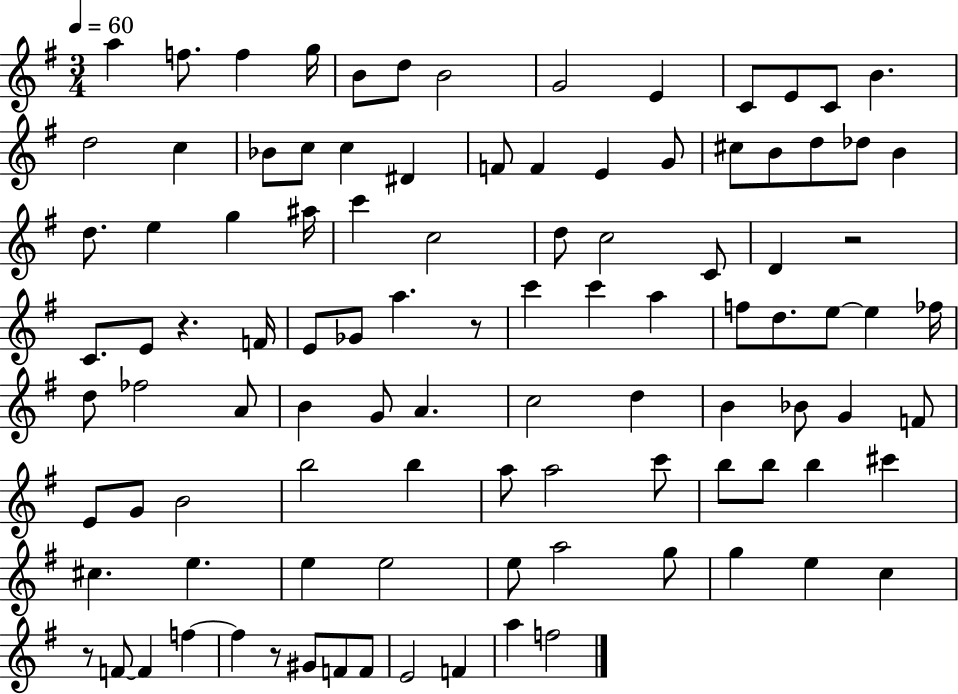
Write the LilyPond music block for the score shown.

{
  \clef treble
  \numericTimeSignature
  \time 3/4
  \key g \major
  \tempo 4 = 60
  a''4 f''8. f''4 g''16 | b'8 d''8 b'2 | g'2 e'4 | c'8 e'8 c'8 b'4. | \break d''2 c''4 | bes'8 c''8 c''4 dis'4 | f'8 f'4 e'4 g'8 | cis''8 b'8 d''8 des''8 b'4 | \break d''8. e''4 g''4 ais''16 | c'''4 c''2 | d''8 c''2 c'8 | d'4 r2 | \break c'8. e'8 r4. f'16 | e'8 ges'8 a''4. r8 | c'''4 c'''4 a''4 | f''8 d''8. e''8~ e''4 fes''16 | \break d''8 fes''2 a'8 | b'4 g'8 a'4. | c''2 d''4 | b'4 bes'8 g'4 f'8 | \break e'8 g'8 b'2 | b''2 b''4 | a''8 a''2 c'''8 | b''8 b''8 b''4 cis'''4 | \break cis''4. e''4. | e''4 e''2 | e''8 a''2 g''8 | g''4 e''4 c''4 | \break r8 f'8~ f'4 f''4~ | f''4 r8 gis'8 f'8 f'8 | e'2 f'4 | a''4 f''2 | \break \bar "|."
}